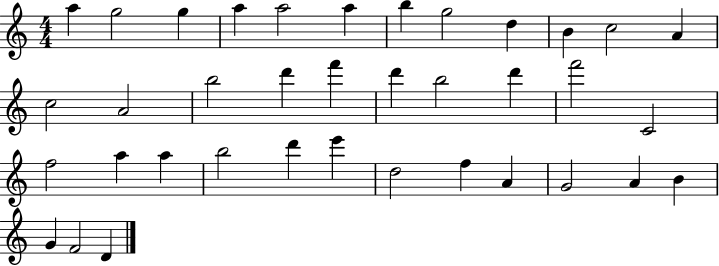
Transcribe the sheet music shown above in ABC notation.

X:1
T:
M:4/4
L:1/8
K:C
a2 g4 g2 | a2 a4 a2 | b2 g4 d2 | B2 c4 A2 |
c4 A4 | b4 d'2 f'2 | d'2 b4 d'2 | f'4 C4 |
f4 a2 a2 | b4 d'2 e'2 | d4 f2 A2 | G4 A2 B2 |
G2 F4 D2 |]